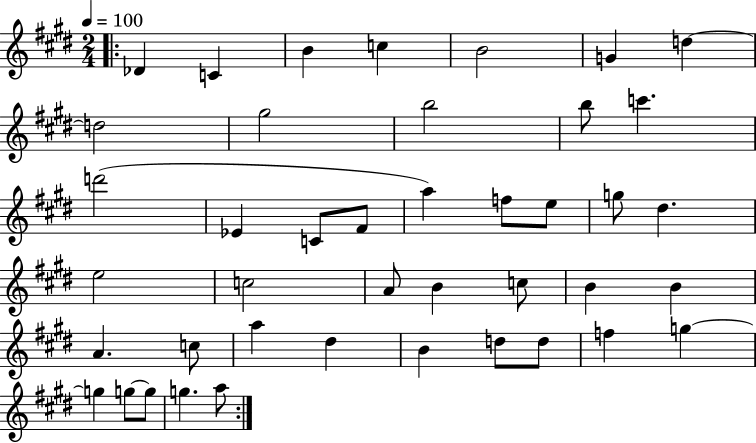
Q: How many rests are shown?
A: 0